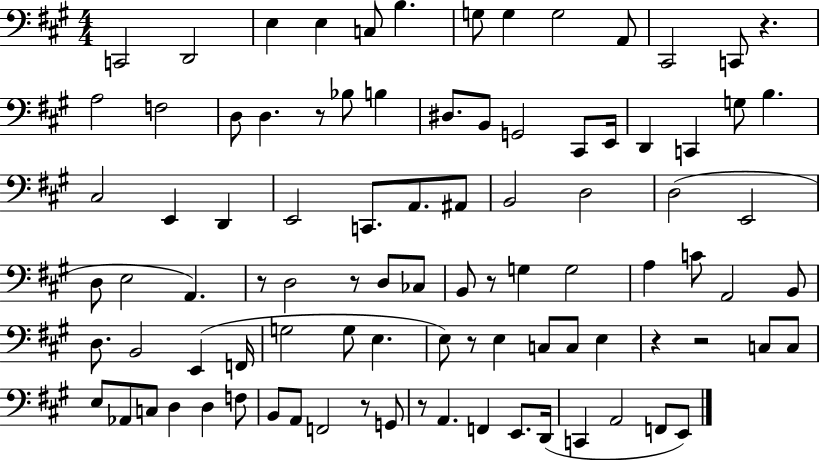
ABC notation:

X:1
T:
M:4/4
L:1/8
K:A clef=bass
=C,,4 D,,4 | E,2 E,2 =C, B,3 | =G, =G,2 =G,4 A,, | C,,4 =C,, z3 |
A,4 =F,4 | D, D,3 z _B, =B,2 | ^D,3/2 B,, =G,,4 C,, E,,/2 | D,,2 =C,,2 =G, B,3 |
C,4 E,,2 D,,2 | E,,4 =C,,3/2 A,,3/2 ^A,, | B,,4 D,4 | (D,4 E,,4 |
D, E,4 A,,3) | z D,4 z D, _C, | B,, z =G,2 =G,4 | A,2 =C A,,4 B,, |
D,3/2 B,,4 (E,,2 =F,,/2 | =G,4 =G, E,3 | E,) z E,2 =C, =C, E,2 | z2 z4 =C, =C, |
E, _A,, =C, D,2 D,2 =F, | B,, A,, =F,,4 z =G,, | z A,,3 =F,,2 E,,3/2 (D,,/2 | =C,,2 A,,4 =F,, E,,) |]